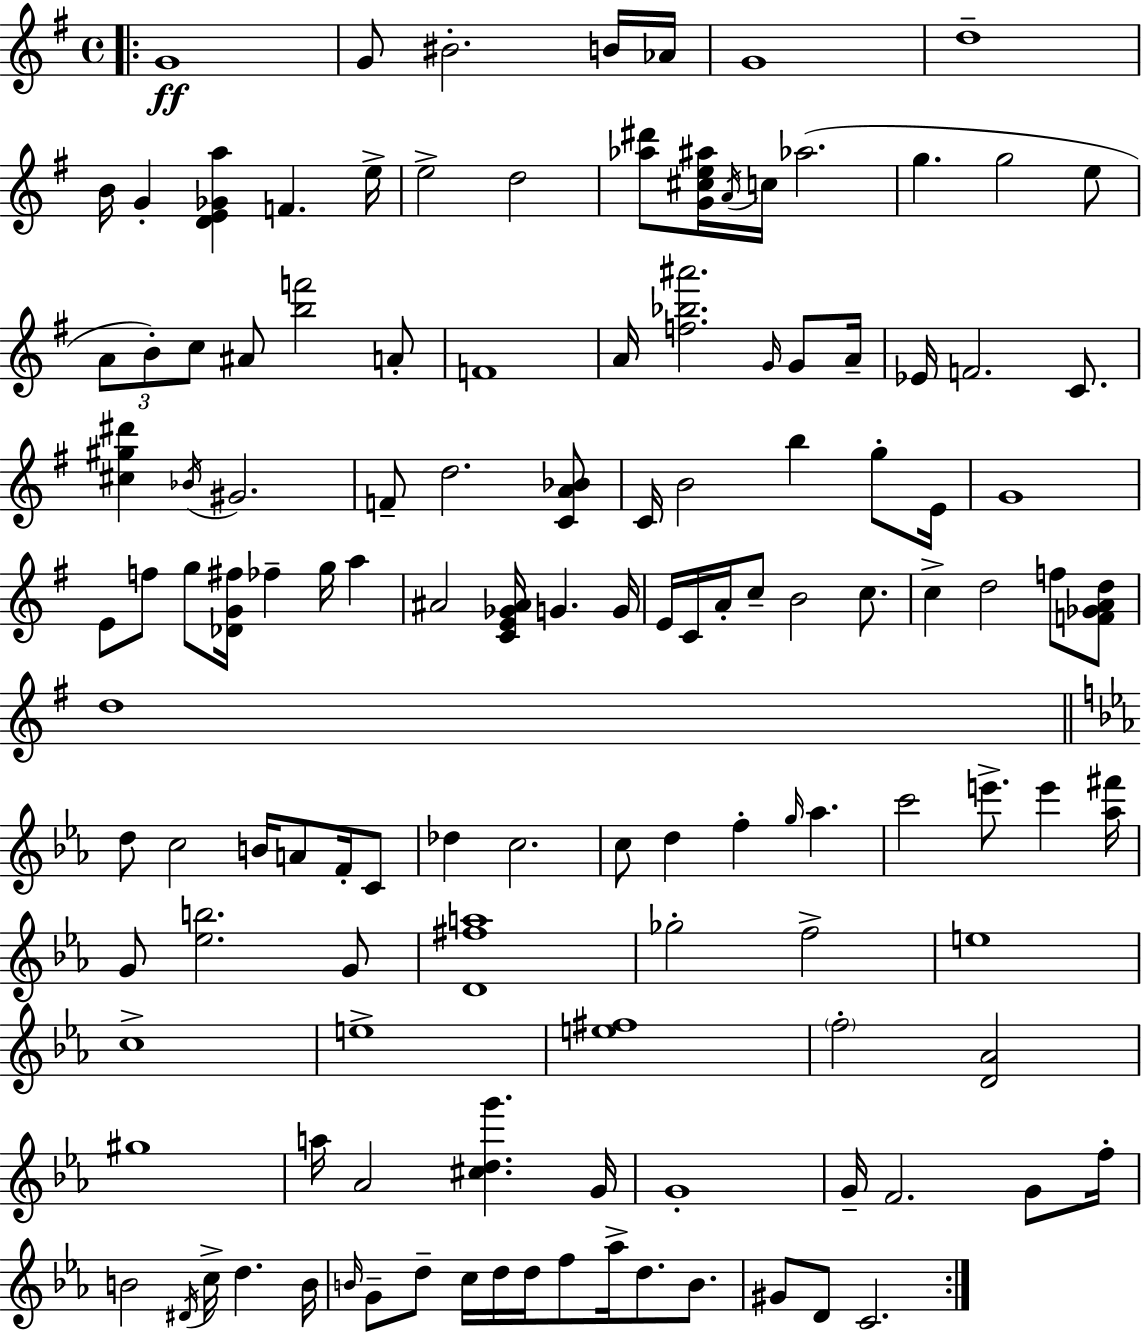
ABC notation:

X:1
T:
M:C
L:1/8
K:Em
|: !ff!G8 | G .^B6 =B/2 _A/2 | G8 | !tenuto!d8 |
B/2 .G2 [DE_Ga]2 =F3 !accent!e/2 | !accent!e4 d4 | [_a^d'] [G^ce^a]/2 {/=A/2} =c/2 (_a6 | g3 g4 e |
(3A .B) c ^A [b=f']4 .=A | =F8 | A/2 [=f_b^a']6 {G/2} G !tenuto!=A/2 | _E/2 =F6 C3/2 |
[^c^g^d']2 {/_B/2} ^G6 | !tenuto!=F d6 [CA_B] | C/2 B4 b2 .g E/2 | G8 |
E =f g [_DG^f]/2 !tenuto!_f2 g/2 a2 | ^A4 [CE_G^A]/2 =G3 =G/2 | E/2 C/2 .A/2 !tenuto!c B4 c3/2 | !accent!c2 d4 =f [=F_GAd] |
d8 ||
K:Cm
d c4 =B/2 =A .F/2 C | _d2 c6 | c d2 .f2 {g/2} a3 | c'4 !accent!=e'3/2 =e'2 [a^f']/2 |
G [e=b]6 G | [D^f=a]8 | ._g4 !accent!f4 | =e8 |
!accent!c8 | !accent!=e8 | [=e^f]8 | .f4 [DA]4 |
^g8 | =a/2 _A4 [^cdg']3 G/2 | .G8 | !tenuto!G/2 F6 G .f/2 |
=B4 {/^D/2} !accent!c/2 =d3 =B/2 | {=B/2} !tenuto!G !tenuto!d c/2 d/2 d/2 f !accent!a/2 d3/2 =B3/2 | ^G D C6 :|